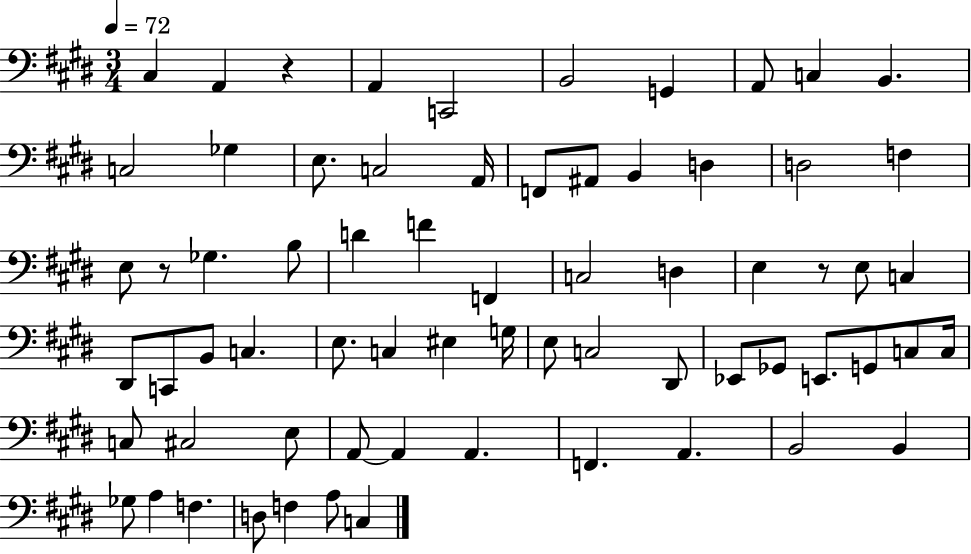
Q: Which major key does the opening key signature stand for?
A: E major